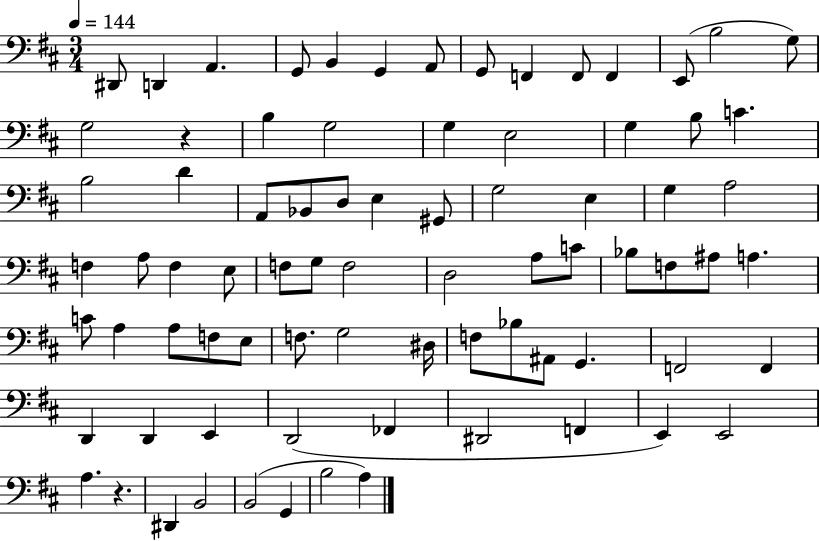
{
  \clef bass
  \numericTimeSignature
  \time 3/4
  \key d \major
  \tempo 4 = 144
  dis,8 d,4 a,4. | g,8 b,4 g,4 a,8 | g,8 f,4 f,8 f,4 | e,8( b2 g8) | \break g2 r4 | b4 g2 | g4 e2 | g4 b8 c'4. | \break b2 d'4 | a,8 bes,8 d8 e4 gis,8 | g2 e4 | g4 a2 | \break f4 a8 f4 e8 | f8 g8 f2 | d2 a8 c'8 | bes8 f8 ais8 a4. | \break c'8 a4 a8 f8 e8 | f8. g2 dis16 | f8 bes8 ais,8 g,4. | f,2 f,4 | \break d,4 d,4 e,4 | d,2( fes,4 | dis,2 f,4 | e,4) e,2 | \break a4. r4. | dis,4 b,2 | b,2( g,4 | b2 a4) | \break \bar "|."
}